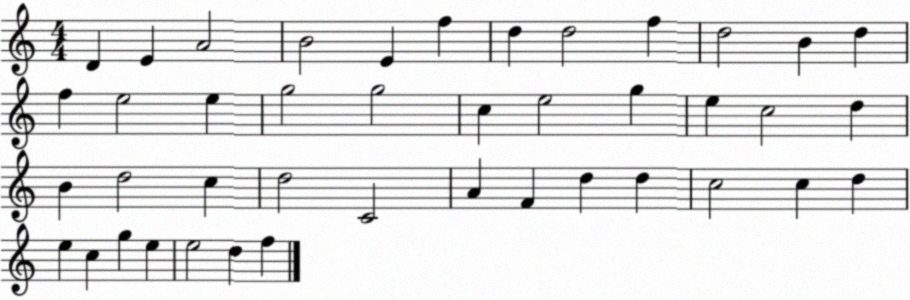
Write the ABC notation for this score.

X:1
T:
M:4/4
L:1/8
K:C
D2 E2 A4 | B4 E2 f2 | d2 d4 f2 | d4 B2 d2 |
f2 e4 e2 | g4 g4 | c2 e4 g2 | e2 c4 d2 |
B2 d4 c2 | d4 C4 | A2 F2 d2 d2 | c4 c2 d2 |
e2 c2 g2 e2 | e4 d2 f2 |]